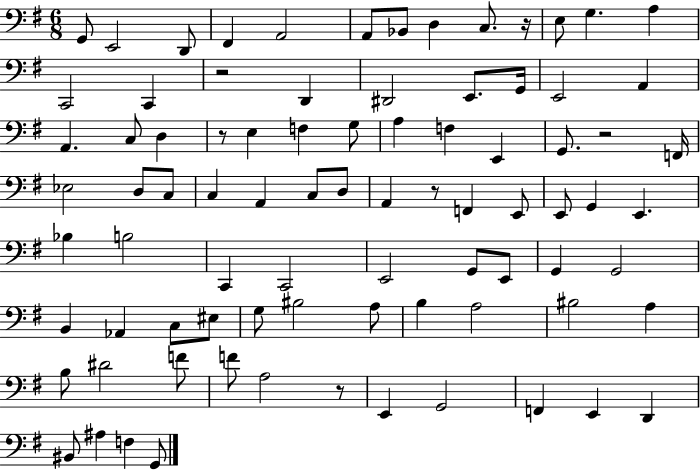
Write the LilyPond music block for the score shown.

{
  \clef bass
  \numericTimeSignature
  \time 6/8
  \key g \major
  g,8 e,2 d,8 | fis,4 a,2 | a,8 bes,8 d4 c8. r16 | e8 g4. a4 | \break c,2 c,4 | r2 d,4 | dis,2 e,8. g,16 | e,2 a,4 | \break a,4. c8 d4 | r8 e4 f4 g8 | a4 f4 e,4 | g,8. r2 f,16 | \break ees2 d8 c8 | c4 a,4 c8 d8 | a,4 r8 f,4 e,8 | e,8 g,4 e,4. | \break bes4 b2 | c,4 c,2 | e,2 g,8 e,8 | g,4 g,2 | \break b,4 aes,4 c8 eis8 | g8 bis2 a8 | b4 a2 | bis2 a4 | \break b8 dis'2 f'8 | f'8 a2 r8 | e,4 g,2 | f,4 e,4 d,4 | \break bis,8 ais4 f4 g,8 | \bar "|."
}